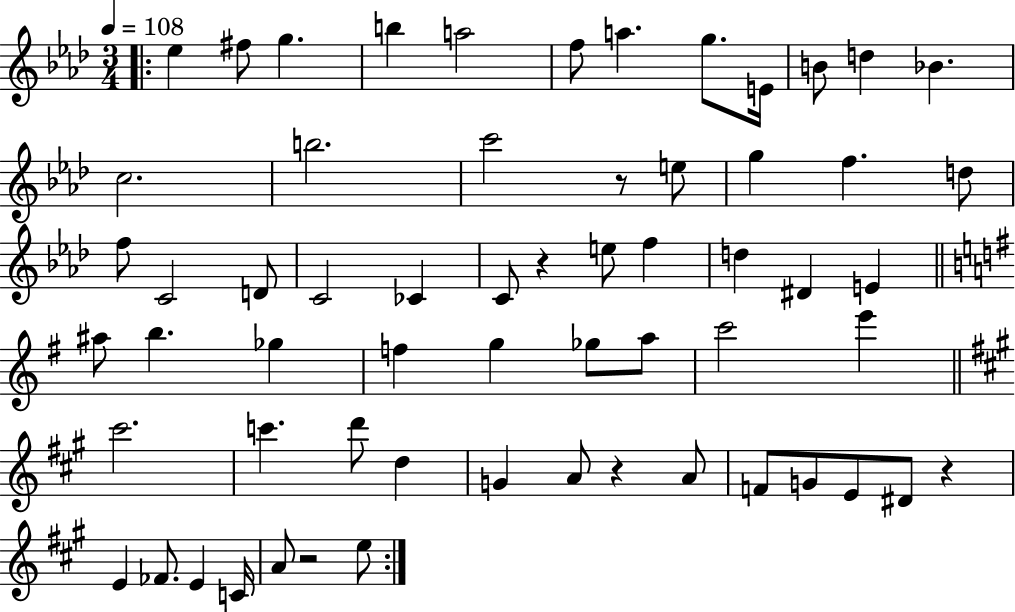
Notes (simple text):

Eb5/q F#5/e G5/q. B5/q A5/h F5/e A5/q. G5/e. E4/s B4/e D5/q Bb4/q. C5/h. B5/h. C6/h R/e E5/e G5/q F5/q. D5/e F5/e C4/h D4/e C4/h Cb4/q C4/e R/q E5/e F5/q D5/q D#4/q E4/q A#5/e B5/q. Gb5/q F5/q G5/q Gb5/e A5/e C6/h E6/q C#6/h. C6/q. D6/e D5/q G4/q A4/e R/q A4/e F4/e G4/e E4/e D#4/e R/q E4/q Fb4/e. E4/q C4/s A4/e R/h E5/e